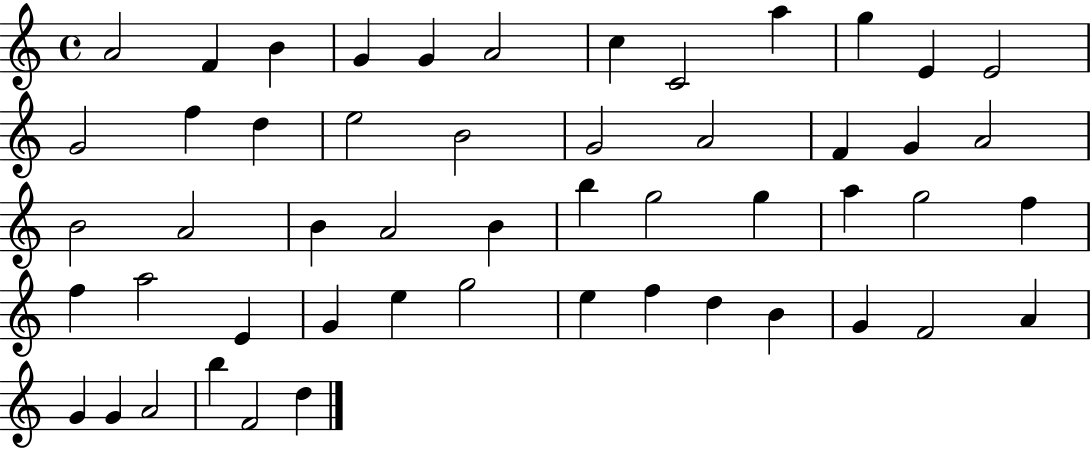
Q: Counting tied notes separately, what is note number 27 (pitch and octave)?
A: B4